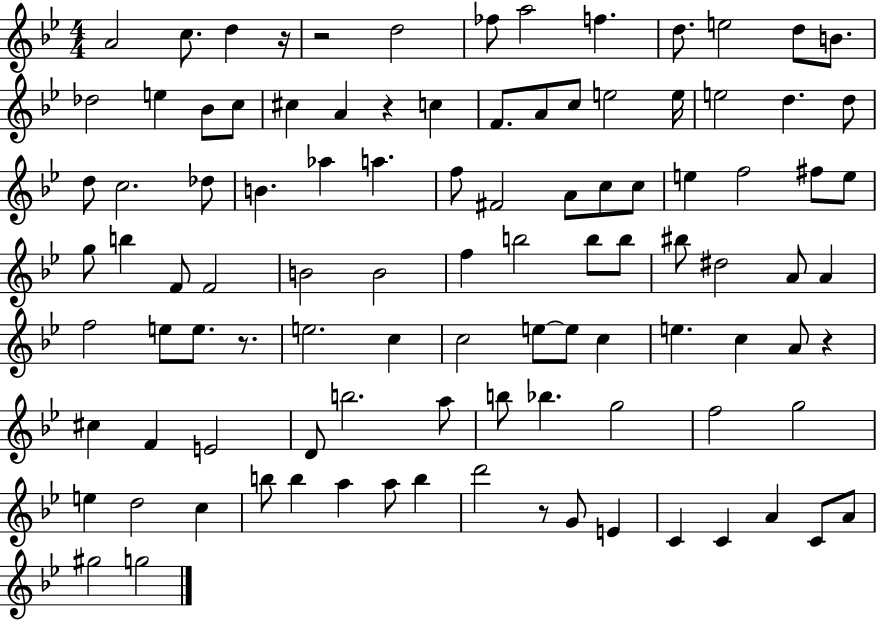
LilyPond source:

{
  \clef treble
  \numericTimeSignature
  \time 4/4
  \key bes \major
  a'2 c''8. d''4 r16 | r2 d''2 | fes''8 a''2 f''4. | d''8. e''2 d''8 b'8. | \break des''2 e''4 bes'8 c''8 | cis''4 a'4 r4 c''4 | f'8. a'8 c''8 e''2 e''16 | e''2 d''4. d''8 | \break d''8 c''2. des''8 | b'4. aes''4 a''4. | f''8 fis'2 a'8 c''8 c''8 | e''4 f''2 fis''8 e''8 | \break g''8 b''4 f'8 f'2 | b'2 b'2 | f''4 b''2 b''8 b''8 | bis''8 dis''2 a'8 a'4 | \break f''2 e''8 e''8. r8. | e''2. c''4 | c''2 e''8~ e''8 c''4 | e''4. c''4 a'8 r4 | \break cis''4 f'4 e'2 | d'8 b''2. a''8 | b''8 bes''4. g''2 | f''2 g''2 | \break e''4 d''2 c''4 | b''8 b''4 a''4 a''8 b''4 | d'''2 r8 g'8 e'4 | c'4 c'4 a'4 c'8 a'8 | \break gis''2 g''2 | \bar "|."
}